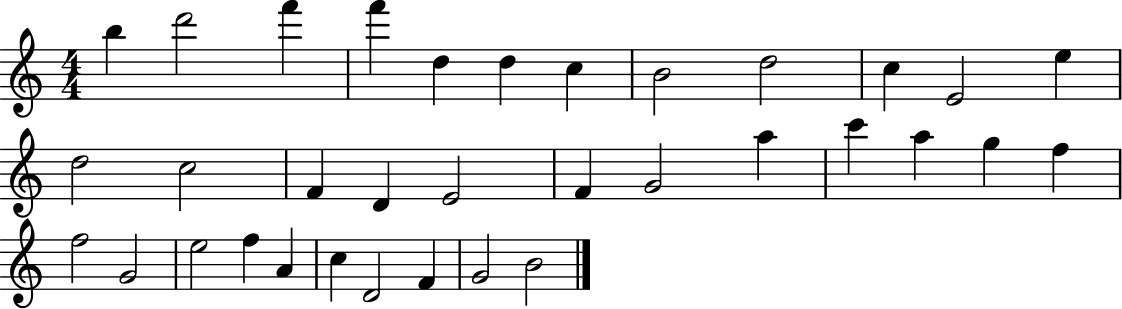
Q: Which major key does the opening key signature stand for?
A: C major